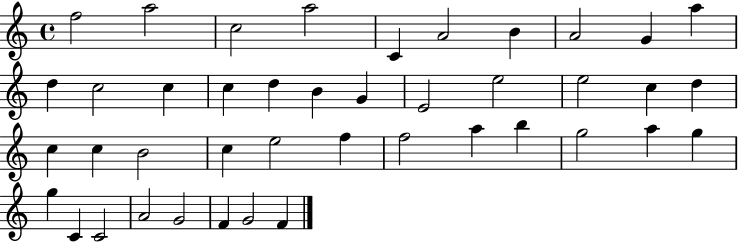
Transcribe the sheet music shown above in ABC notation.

X:1
T:
M:C
L:1/8
K:C
f4 a4 | c4 a4 | C2 A4 B2 | A4 G2 a2 |
d2 c4 c2 | c2 d2 B2 G2 | E4 e4 | e4 c2 d2 |
c2 c2 B4 | c2 e4 f2 | f4 a2 b2 | g4 a2 g2 |
g2 C2 C4 | A4 G4 | F2 G4 F2 |]